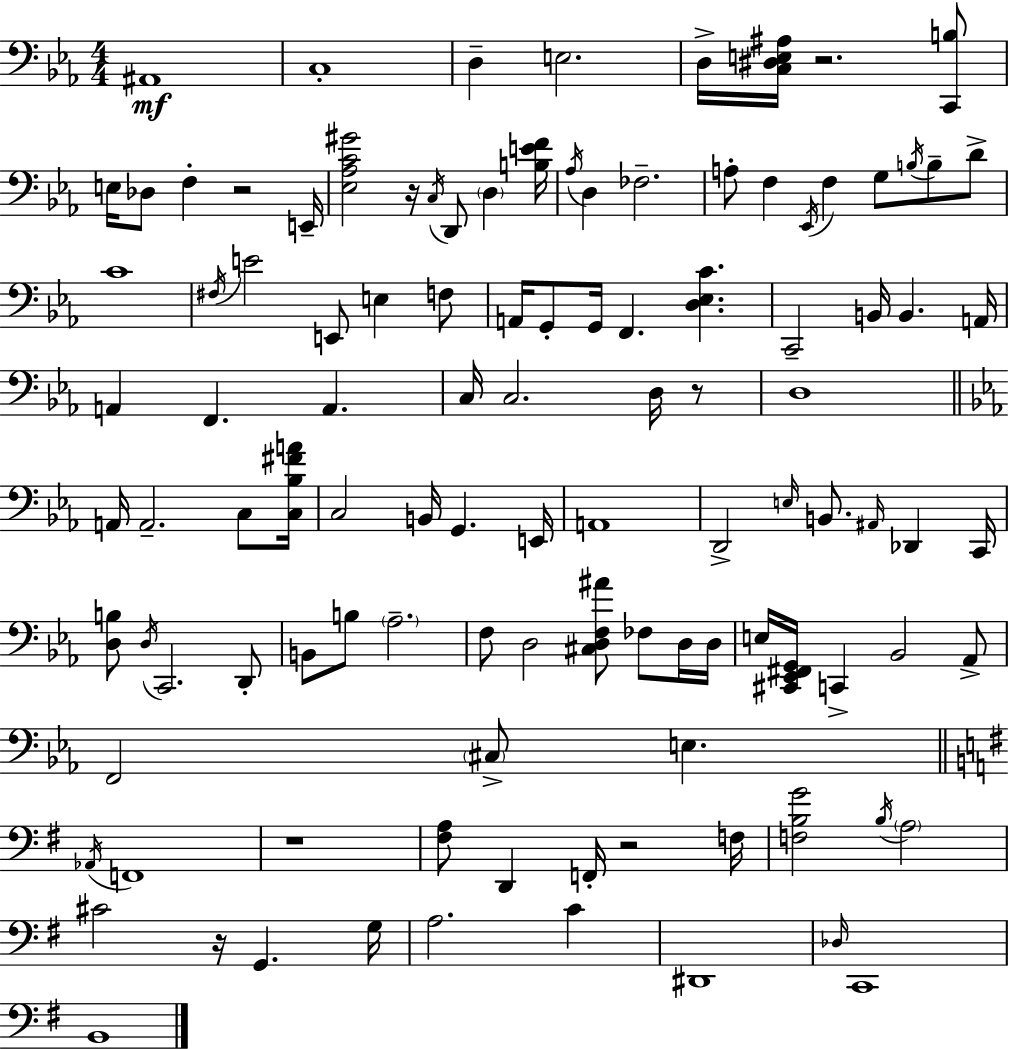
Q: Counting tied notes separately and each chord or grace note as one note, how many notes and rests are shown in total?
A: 110